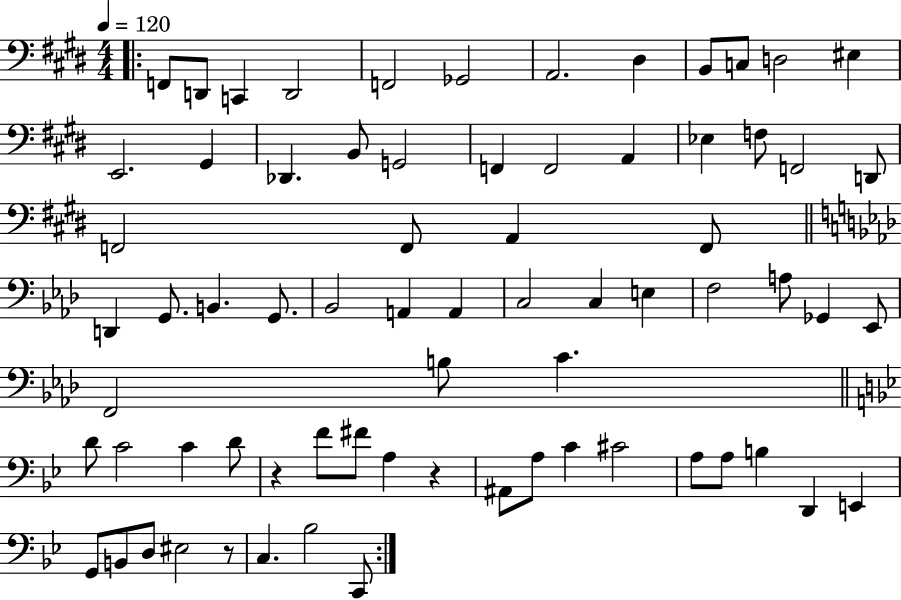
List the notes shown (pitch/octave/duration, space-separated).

F2/e D2/e C2/q D2/h F2/h Gb2/h A2/h. D#3/q B2/e C3/e D3/h E#3/q E2/h. G#2/q Db2/q. B2/e G2/h F2/q F2/h A2/q Eb3/q F3/e F2/h D2/e F2/h F2/e A2/q F2/e D2/q G2/e. B2/q. G2/e. Bb2/h A2/q A2/q C3/h C3/q E3/q F3/h A3/e Gb2/q Eb2/e F2/h B3/e C4/q. D4/e C4/h C4/q D4/e R/q F4/e F#4/e A3/q R/q A#2/e A3/e C4/q C#4/h A3/e A3/e B3/q D2/q E2/q G2/e B2/e D3/e E#3/h R/e C3/q. Bb3/h C2/e